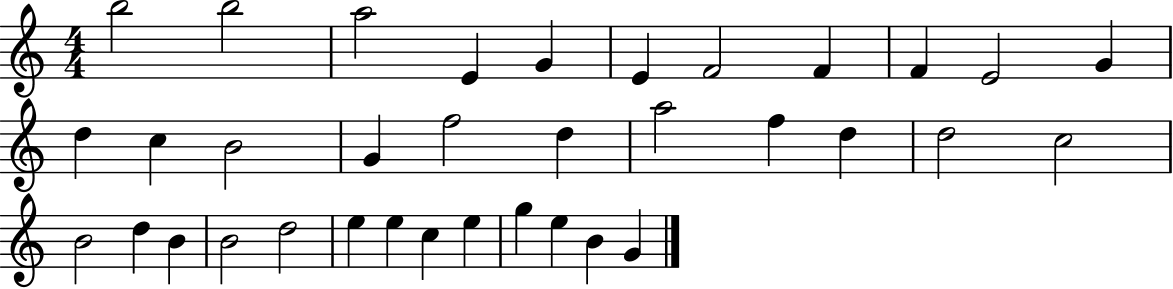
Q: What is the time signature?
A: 4/4